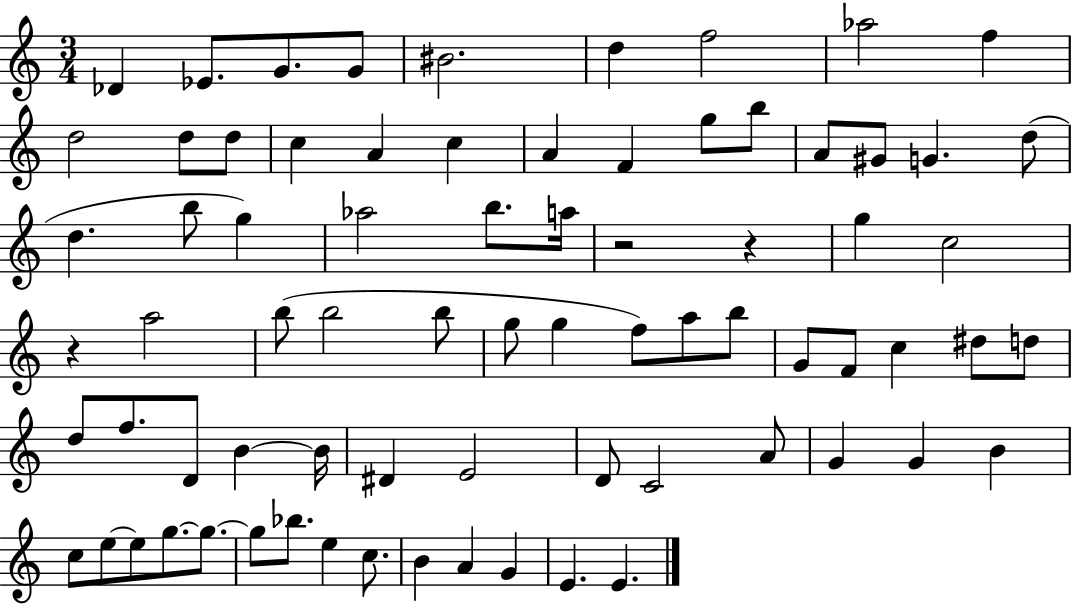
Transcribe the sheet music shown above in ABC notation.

X:1
T:
M:3/4
L:1/8
K:C
_D2 _E3/2 G3/2 G | ^B6 | d2 f4 | _a4 f2 |
d4 d d | c2 A2 c2 | A2 F2 g b | A ^G =G3 (d |
d3 b g2) | _a4 b3/2 =a/2 | z4 z2 | g2 c4 |
z2 a4 | (b b4 b | g g2 f) a b | G F c2 ^d =d |
d f3/2 D B2- B/2 | ^D2 E4 | D C4 A | G2 G2 B2 |
c e- e g3/2- g3/2- | g _b3/2 e2 c3/2 | B2 A2 G2 | E3 E3 |]